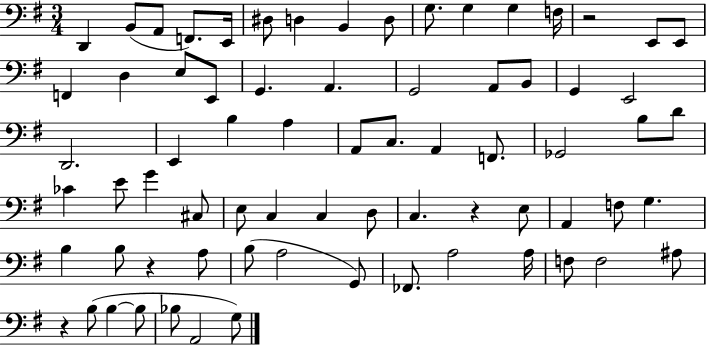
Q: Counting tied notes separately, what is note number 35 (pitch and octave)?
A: Gb2